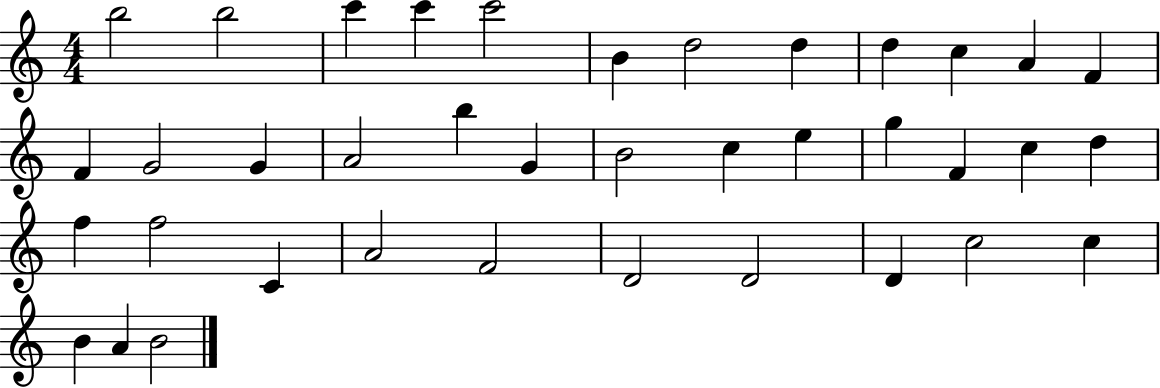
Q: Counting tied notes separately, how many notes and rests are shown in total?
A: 38